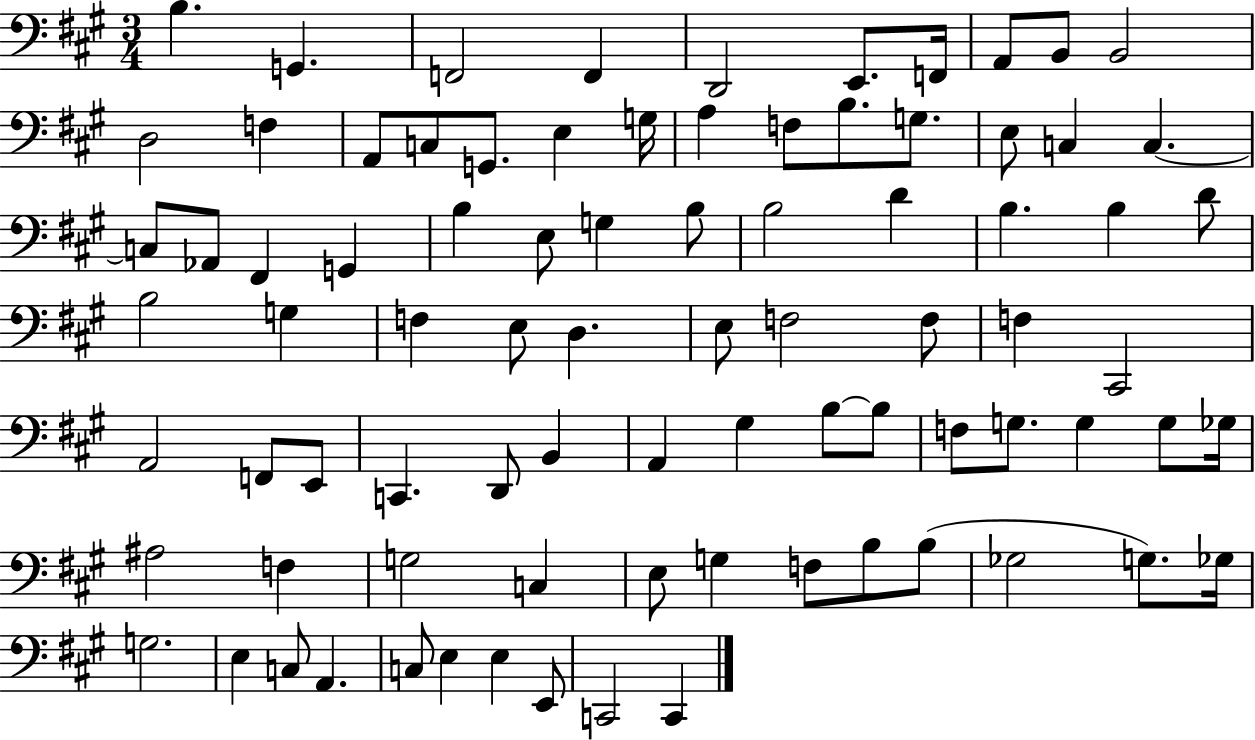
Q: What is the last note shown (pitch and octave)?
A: C2